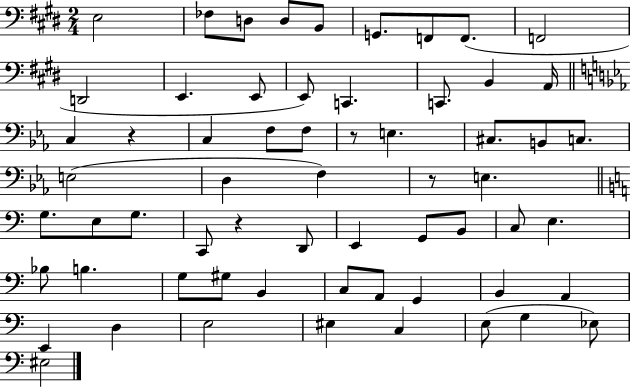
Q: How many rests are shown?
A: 4